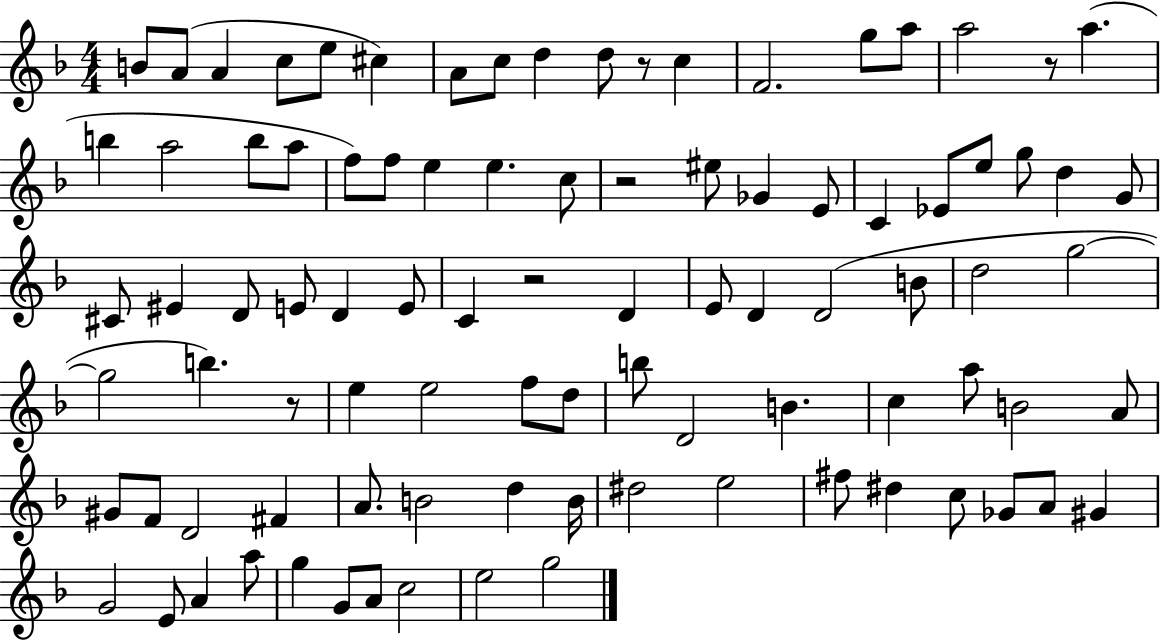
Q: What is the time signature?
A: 4/4